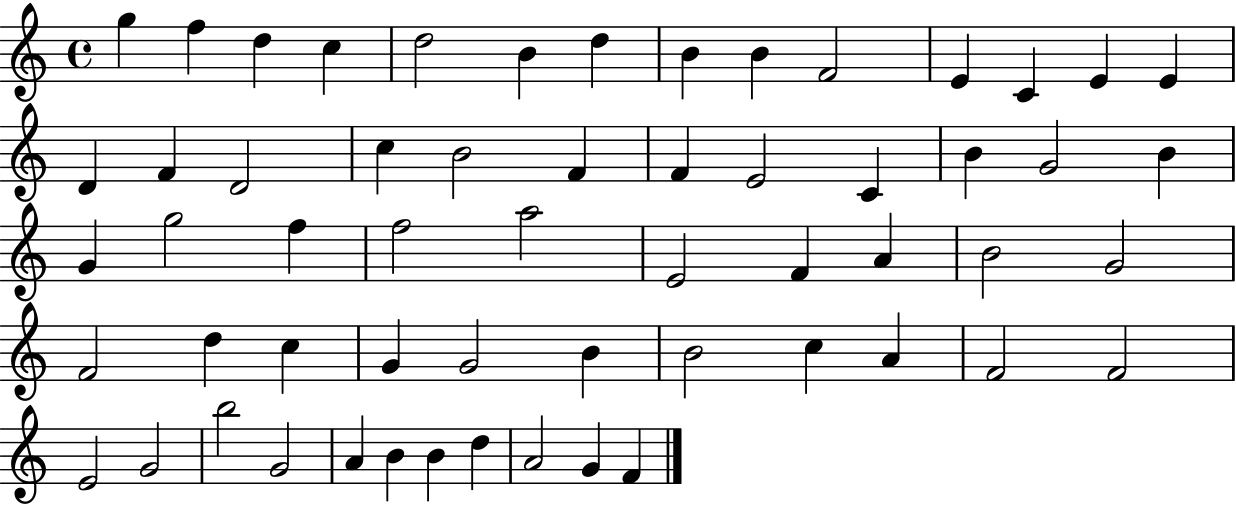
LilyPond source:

{
  \clef treble
  \time 4/4
  \defaultTimeSignature
  \key c \major
  g''4 f''4 d''4 c''4 | d''2 b'4 d''4 | b'4 b'4 f'2 | e'4 c'4 e'4 e'4 | \break d'4 f'4 d'2 | c''4 b'2 f'4 | f'4 e'2 c'4 | b'4 g'2 b'4 | \break g'4 g''2 f''4 | f''2 a''2 | e'2 f'4 a'4 | b'2 g'2 | \break f'2 d''4 c''4 | g'4 g'2 b'4 | b'2 c''4 a'4 | f'2 f'2 | \break e'2 g'2 | b''2 g'2 | a'4 b'4 b'4 d''4 | a'2 g'4 f'4 | \break \bar "|."
}